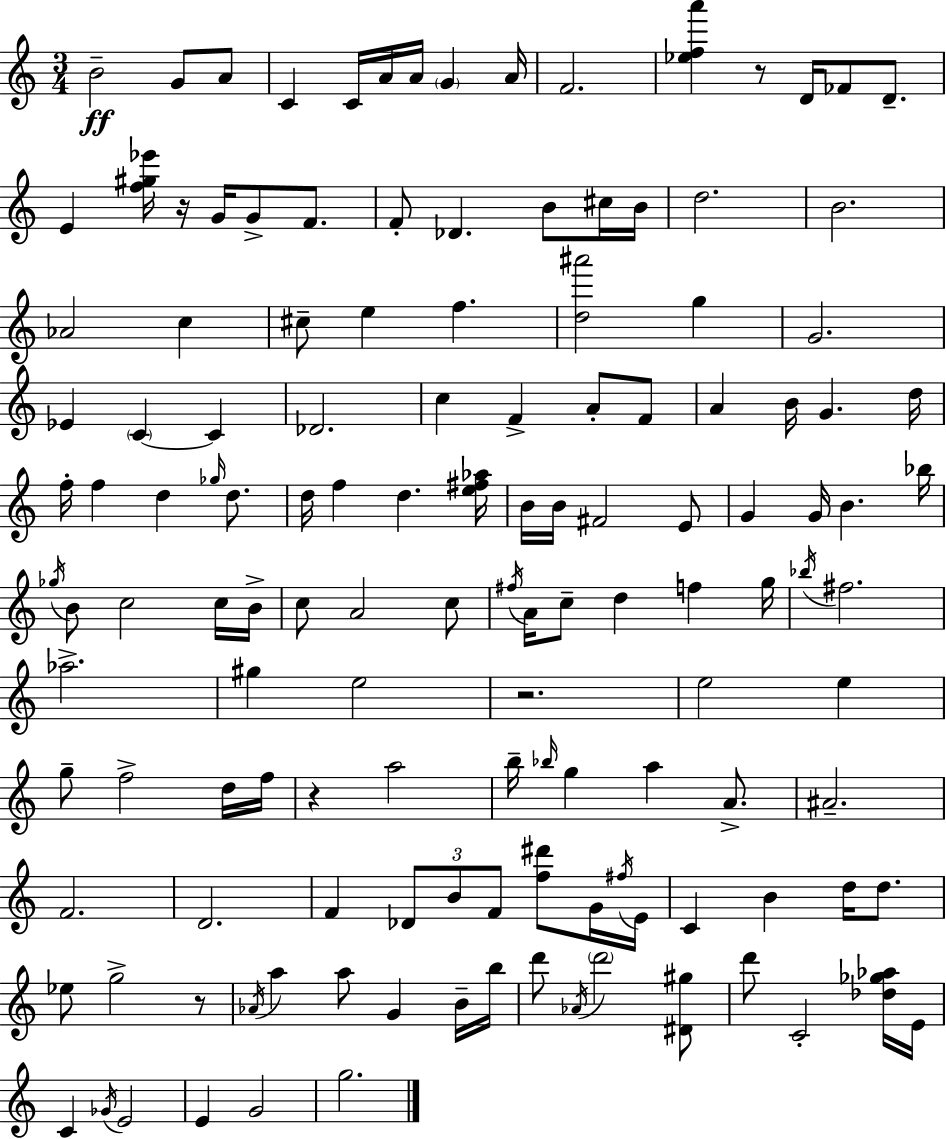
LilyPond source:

{
  \clef treble
  \numericTimeSignature
  \time 3/4
  \key c \major
  b'2--\ff g'8 a'8 | c'4 c'16 a'16 a'16 \parenthesize g'4 a'16 | f'2. | <ees'' f'' a'''>4 r8 d'16 fes'8 d'8.-- | \break e'4 <f'' gis'' ees'''>16 r16 g'16 g'8-> f'8. | f'8-. des'4. b'8 cis''16 b'16 | d''2. | b'2. | \break aes'2 c''4 | cis''8-- e''4 f''4. | <d'' ais'''>2 g''4 | g'2. | \break ees'4 \parenthesize c'4~ c'4 | des'2. | c''4 f'4-> a'8-. f'8 | a'4 b'16 g'4. d''16 | \break f''16-. f''4 d''4 \grace { ges''16 } d''8. | d''16 f''4 d''4. <e'' fis'' aes''>16 | b'16 b'16 fis'2 e'8 | g'4 g'16 b'4. bes''16 | \break \acciaccatura { ges''16 } b'8 c''2 c''16 b'16-> | c''8 a'2 c''8 | \acciaccatura { fis''16 } a'16 c''8-- d''4 f''4 g''16 | \acciaccatura { bes''16 } fis''2. | \break aes''2.-> | gis''4 e''2 | r2. | e''2 e''4 | \break g''8-- f''2-> d''16 f''16 | r4 a''2 | b''16-- \grace { bes''16 } g''4 a''4 a'8.-> | ais'2.-- | \break f'2. | d'2. | f'4 \tuplet 3/2 { des'8 b'8 f'8 } <f'' dis'''>8 g'16 \acciaccatura { fis''16 } e'16 | c'4 b'4 d''16 d''8. | \break ees''8 g''2-> r8 | \acciaccatura { aes'16 } a''4 a''8 g'4 b'16-- b''16 | d'''8 \acciaccatura { aes'16 } \parenthesize d'''2 <dis' gis''>8 | d'''8 c'2-. <des'' ges'' aes''>16 e'16 | \break c'4 \acciaccatura { ges'16 } e'2 | e'4 g'2 | g''2. | \bar "|."
}